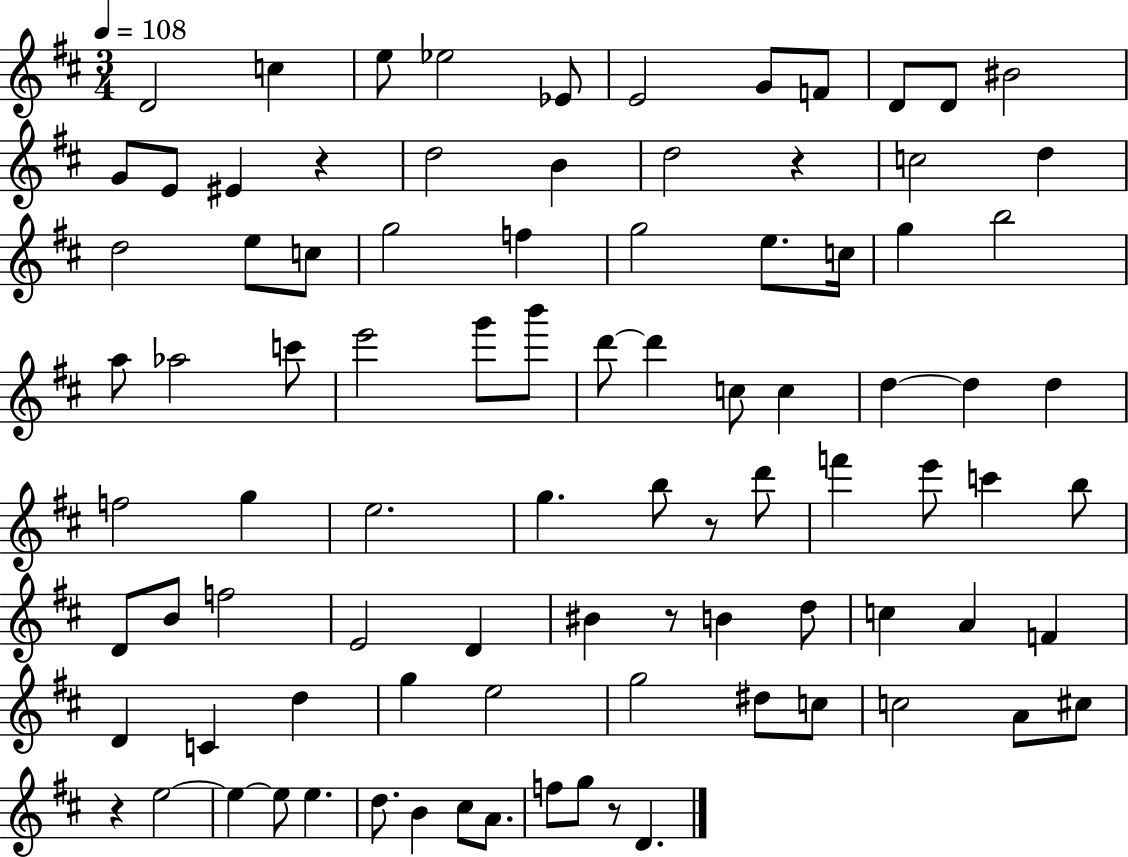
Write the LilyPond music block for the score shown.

{
  \clef treble
  \numericTimeSignature
  \time 3/4
  \key d \major
  \tempo 4 = 108
  d'2 c''4 | e''8 ees''2 ees'8 | e'2 g'8 f'8 | d'8 d'8 bis'2 | \break g'8 e'8 eis'4 r4 | d''2 b'4 | d''2 r4 | c''2 d''4 | \break d''2 e''8 c''8 | g''2 f''4 | g''2 e''8. c''16 | g''4 b''2 | \break a''8 aes''2 c'''8 | e'''2 g'''8 b'''8 | d'''8~ d'''4 c''8 c''4 | d''4~ d''4 d''4 | \break f''2 g''4 | e''2. | g''4. b''8 r8 d'''8 | f'''4 e'''8 c'''4 b''8 | \break d'8 b'8 f''2 | e'2 d'4 | bis'4 r8 b'4 d''8 | c''4 a'4 f'4 | \break d'4 c'4 d''4 | g''4 e''2 | g''2 dis''8 c''8 | c''2 a'8 cis''8 | \break r4 e''2~ | e''4~ e''8 e''4. | d''8. b'4 cis''8 a'8. | f''8 g''8 r8 d'4. | \break \bar "|."
}